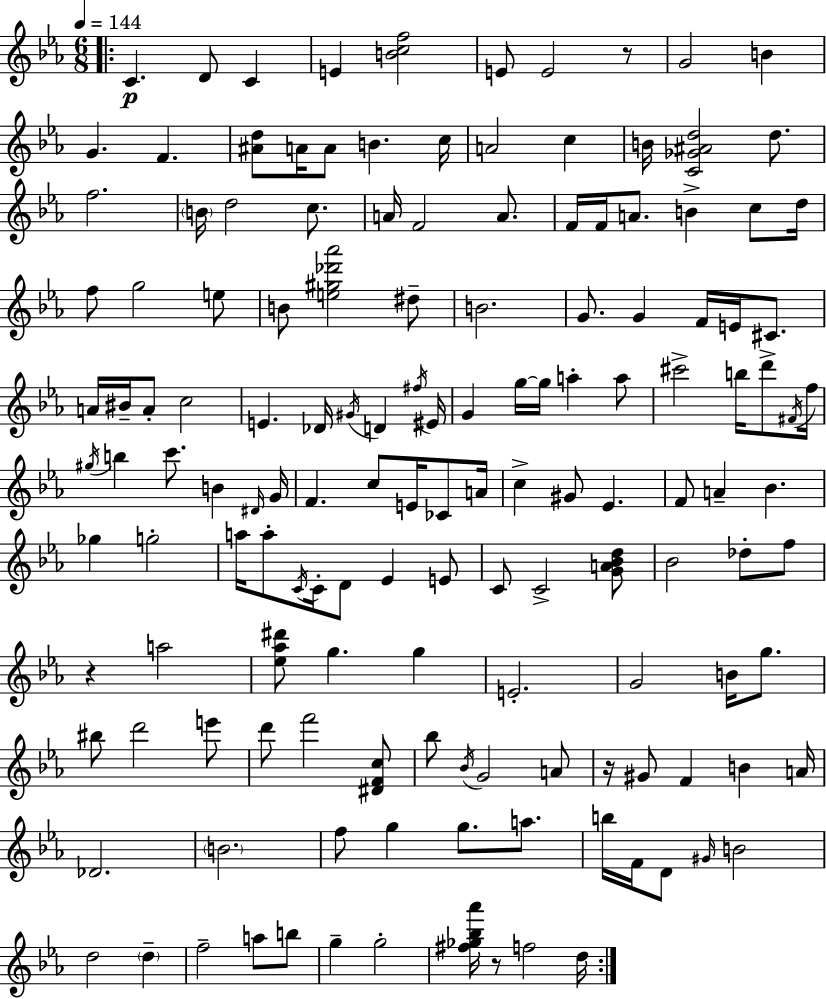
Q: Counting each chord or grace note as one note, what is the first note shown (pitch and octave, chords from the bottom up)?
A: C4